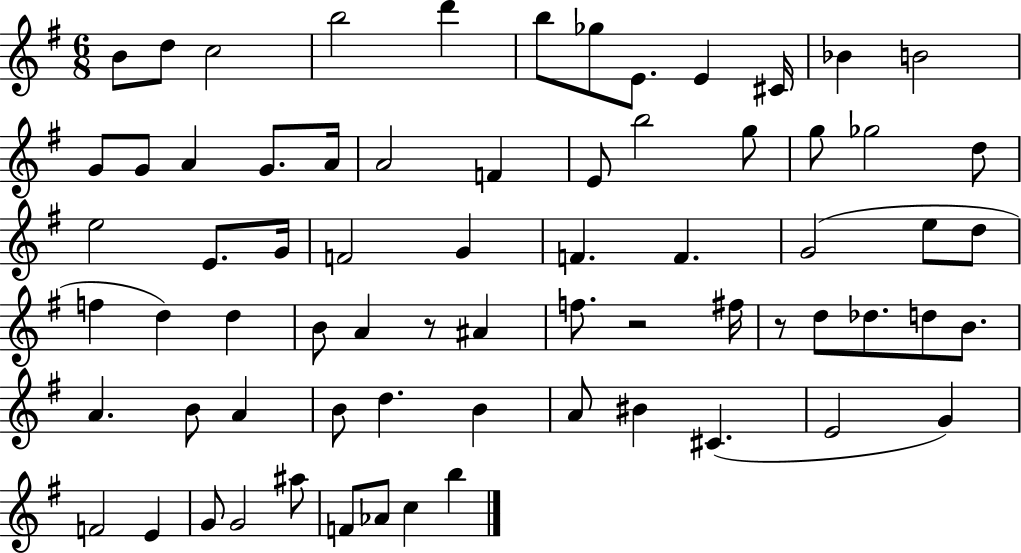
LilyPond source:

{
  \clef treble
  \numericTimeSignature
  \time 6/8
  \key g \major
  b'8 d''8 c''2 | b''2 d'''4 | b''8 ges''8 e'8. e'4 cis'16 | bes'4 b'2 | \break g'8 g'8 a'4 g'8. a'16 | a'2 f'4 | e'8 b''2 g''8 | g''8 ges''2 d''8 | \break e''2 e'8. g'16 | f'2 g'4 | f'4. f'4. | g'2( e''8 d''8 | \break f''4 d''4) d''4 | b'8 a'4 r8 ais'4 | f''8. r2 fis''16 | r8 d''8 des''8. d''8 b'8. | \break a'4. b'8 a'4 | b'8 d''4. b'4 | a'8 bis'4 cis'4.( | e'2 g'4) | \break f'2 e'4 | g'8 g'2 ais''8 | f'8 aes'8 c''4 b''4 | \bar "|."
}